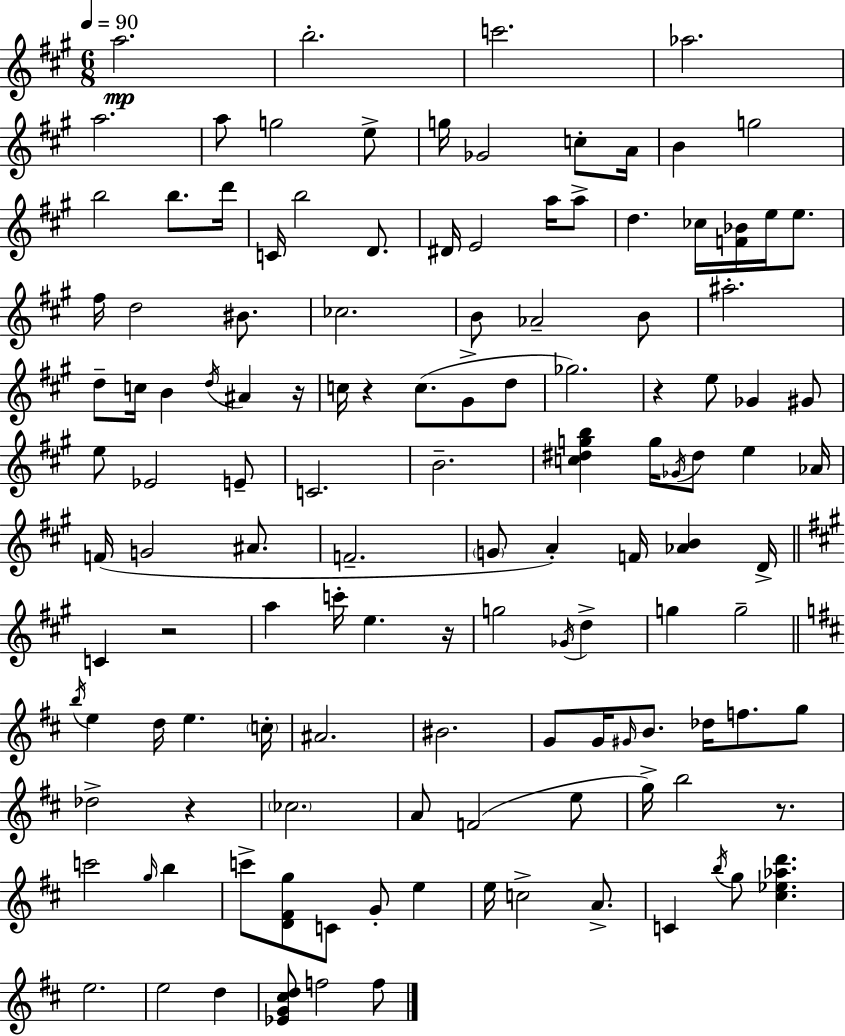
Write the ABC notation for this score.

X:1
T:
M:6/8
L:1/8
Q:1/4=90
K:A
!mp!a6 | .b6 | =c'6 | _a6 |
a6 | a =g4 !accent!e | =g/2 _G4 .=c A/2 | B2 =g4 |
b4 b3/2 d'/2 | =C/2 b4 D3/2 | ^D/2 E4 a/2 !accent!a | d3 _c/2 [=F_B]/2 e/2 e3/2 |
f/2 d4 ^B3/2 | _c6 | B !tenuto!_A4 B | .^a6 |
!tenuto!d =c/2 B2 {/d/2} ^A2 z/2 | =c/2 z2 (=c3/2 !accent!G d | _g6) | z2 e _G2 ^G |
e _E4 !tenuto!=E | =C6 | !tenuto!B6 | [=c^d=gb]2 =g/2 {/_G/2} ^d e2 _A/2 |
(=F/2 =G4 ^A3/2 | !tenuto!=F6 | =G .A2) =F/2 [_AB]2 !accent!D/2 ||
K:A
=C2 z4 | a2 .=c'/2 e3 z/2 | =g4 {/_G/2} !accent!d2 | =g2 !tenuto!=g4 ||
K:D
{/b/2} e2 d/2 e3 .=c/2 | ^A6 | ^B6 | G G/2 {^G/2} B3/2 _d/2 =f3/2 =g |
!accent!_d4 z2 | _c6 | A (=F4 e | !accent!g/2) b4 z3/2 |
=c'4 {g/2} b2 | !accent!=c' [DFg] =C .G e2 | e/2 !accent!=c4 !accent!A3/2 | =C2 {/b/2} g [^c_e_ad']3 |
e6 | e4 d2 | [_EGcd] =f4 =f |]